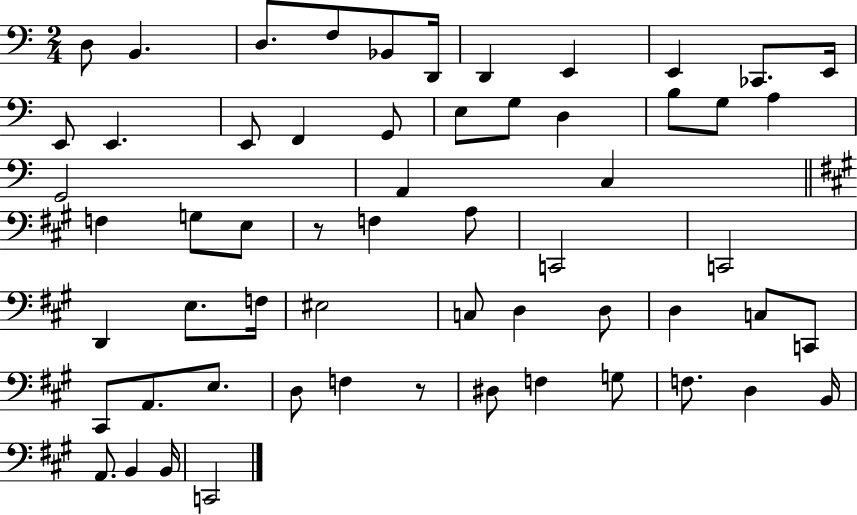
X:1
T:
M:2/4
L:1/8
K:C clef=bass
D, B,,3 | D,3/2 F, _B,, D,,/2 | D,,2 E,,2 | E,,2 _C,,3/2 E,,/2 |
E,, E,,3 | E,, F,,2 G,, | E, G, D,2 | B, G, A,2 |
G,,4 | A,,2 C,2 ||
K:A clef=bass
=F,2 =G, E, | z =F,2 A, | =C,,4 | =C,,4 |
D,,2 E,3/2 =F,/2 | ^E,4 | =C, D,2 D, | D,2 =C, =C,, |
C,, A,,3/2 E,3/2 | D, =F,2 z | ^D, =F,2 =G, | =F,3/2 D,2 B,,/2 |
A,,3/2 B,,2 B,,/2 | =C,,4 |]